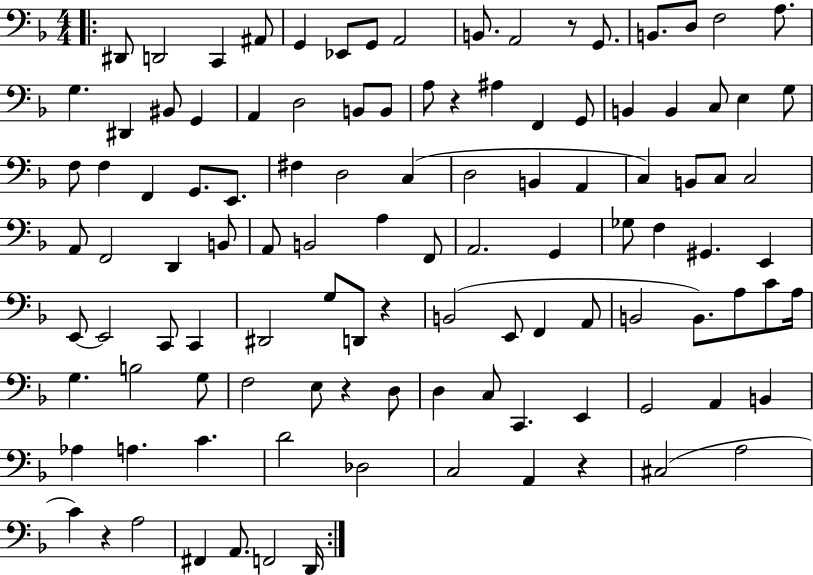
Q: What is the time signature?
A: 4/4